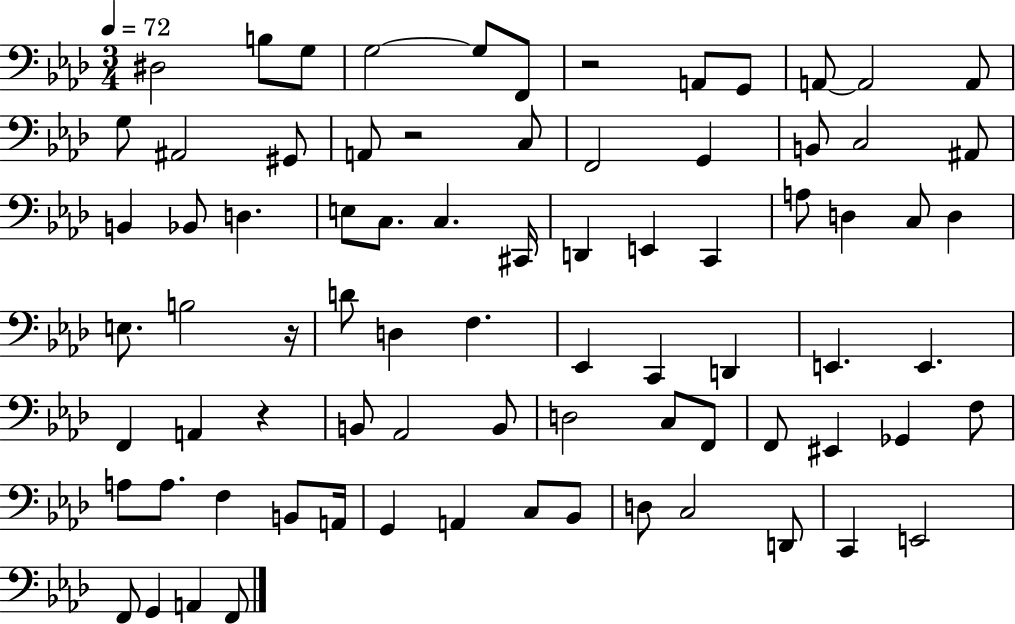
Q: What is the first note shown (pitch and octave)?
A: D#3